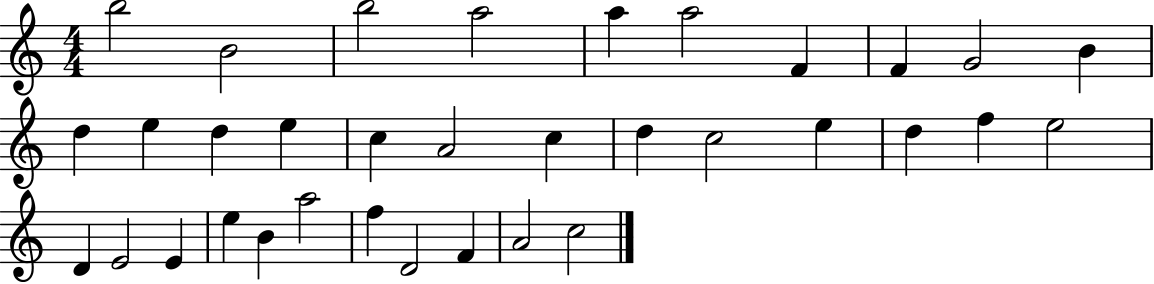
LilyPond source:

{
  \clef treble
  \numericTimeSignature
  \time 4/4
  \key c \major
  b''2 b'2 | b''2 a''2 | a''4 a''2 f'4 | f'4 g'2 b'4 | \break d''4 e''4 d''4 e''4 | c''4 a'2 c''4 | d''4 c''2 e''4 | d''4 f''4 e''2 | \break d'4 e'2 e'4 | e''4 b'4 a''2 | f''4 d'2 f'4 | a'2 c''2 | \break \bar "|."
}